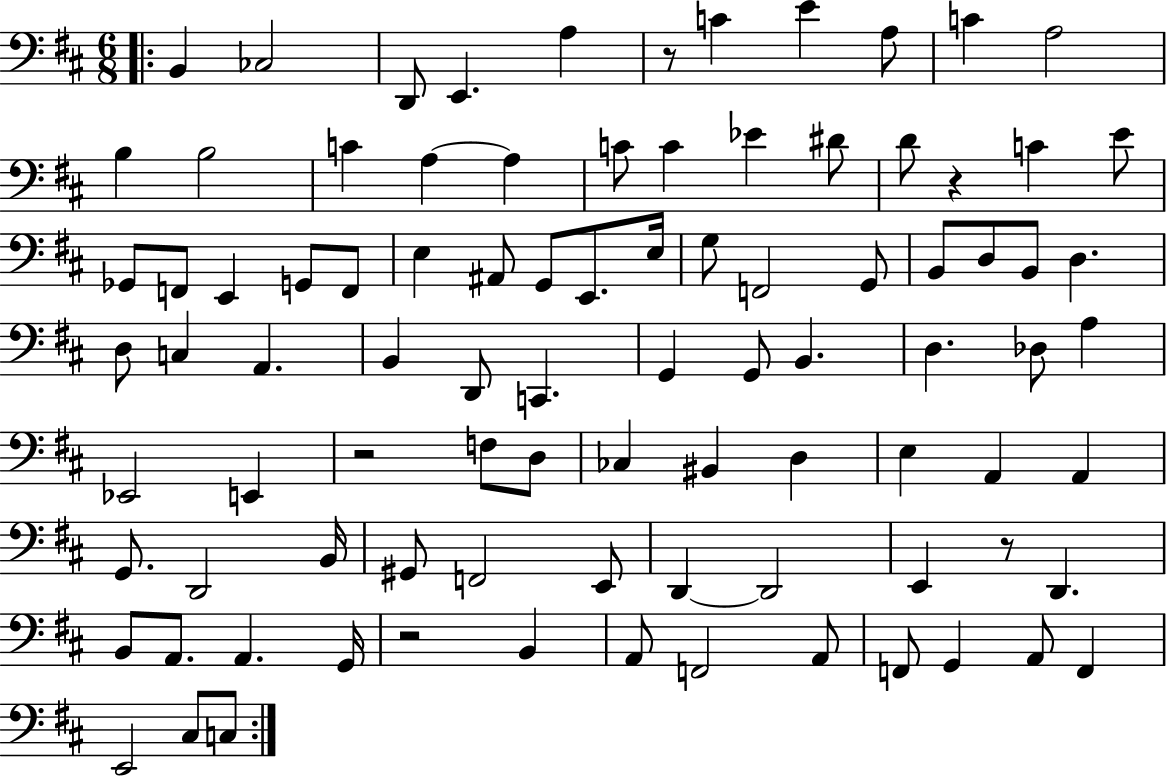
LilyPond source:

{
  \clef bass
  \numericTimeSignature
  \time 6/8
  \key d \major
  \repeat volta 2 { \bar ".|:" b,4 ces2 | d,8 e,4. a4 | r8 c'4 e'4 a8 | c'4 a2 | \break b4 b2 | c'4 a4~ a4 | c'8 c'4 ees'4 dis'8 | d'8 r4 c'4 e'8 | \break ges,8 f,8 e,4 g,8 f,8 | e4 ais,8 g,8 e,8. e16 | g8 f,2 g,8 | b,8 d8 b,8 d4. | \break d8 c4 a,4. | b,4 d,8 c,4. | g,4 g,8 b,4. | d4. des8 a4 | \break ees,2 e,4 | r2 f8 d8 | ces4 bis,4 d4 | e4 a,4 a,4 | \break g,8. d,2 b,16 | gis,8 f,2 e,8 | d,4~ d,2 | e,4 r8 d,4. | \break b,8 a,8. a,4. g,16 | r2 b,4 | a,8 f,2 a,8 | f,8 g,4 a,8 f,4 | \break e,2 cis8 c8 | }
}